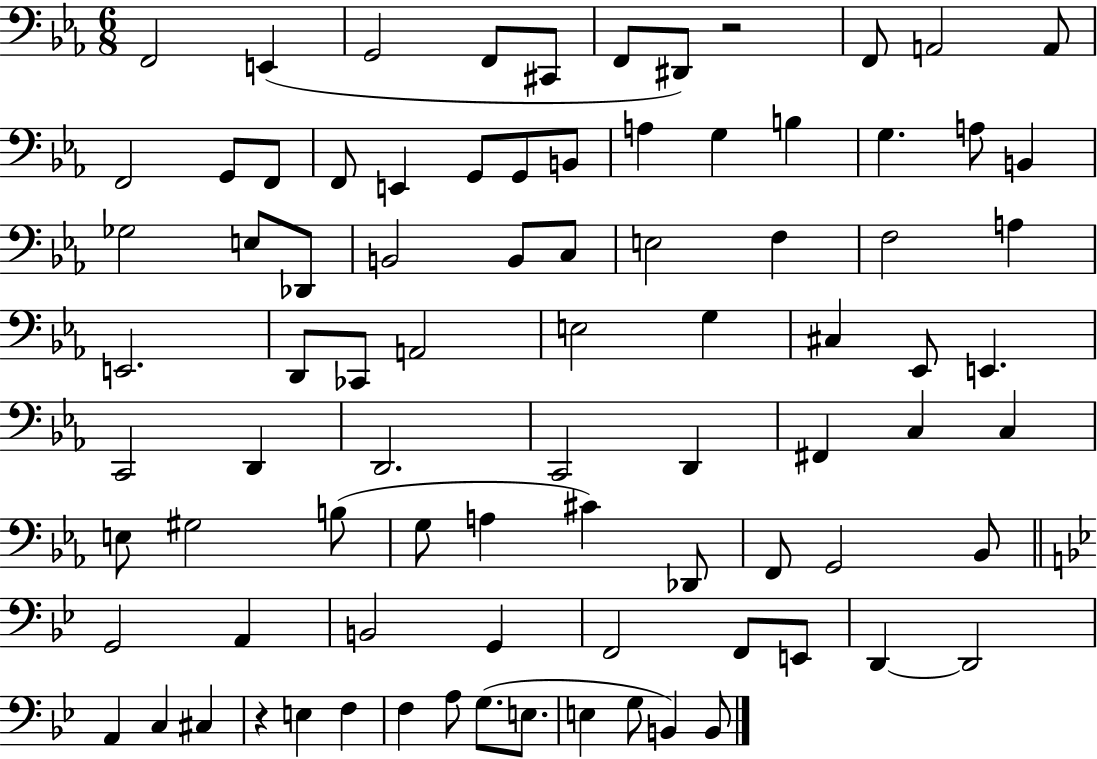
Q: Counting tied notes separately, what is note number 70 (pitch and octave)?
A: D2